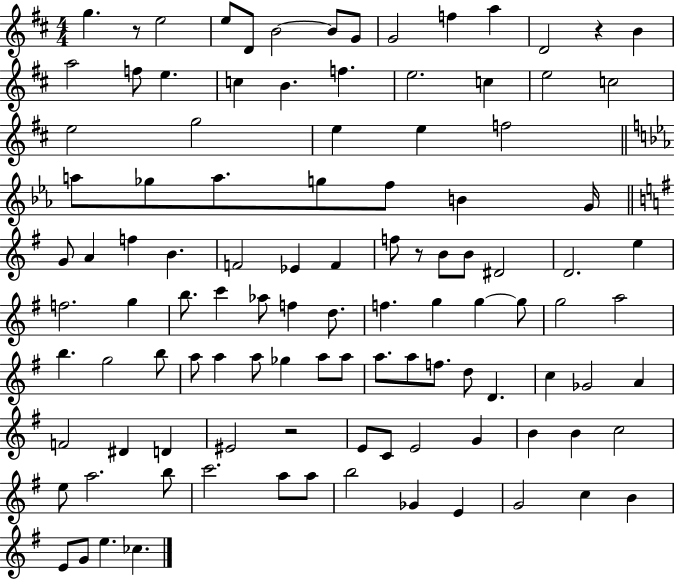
G5/q. R/e E5/h E5/e D4/e B4/h B4/e G4/e G4/h F5/q A5/q D4/h R/q B4/q A5/h F5/e E5/q. C5/q B4/q. F5/q. E5/h. C5/q E5/h C5/h E5/h G5/h E5/q E5/q F5/h A5/e Gb5/e A5/e. G5/e F5/e B4/q G4/s G4/e A4/q F5/q B4/q. F4/h Eb4/q F4/q F5/e R/e B4/e B4/e D#4/h D4/h. E5/q F5/h. G5/q B5/e. C6/q Ab5/e F5/q D5/e. F5/q. G5/q G5/q G5/e G5/h A5/h B5/q. G5/h B5/e A5/e A5/q A5/e Gb5/q A5/e A5/e A5/e. A5/e F5/e. D5/e D4/q. C5/q Gb4/h A4/q F4/h D#4/q D4/q E#4/h R/h E4/e C4/e E4/h G4/q B4/q B4/q C5/h E5/e A5/h. B5/e C6/h. A5/e A5/e B5/h Gb4/q E4/q G4/h C5/q B4/q E4/e G4/e E5/q. Cb5/q.